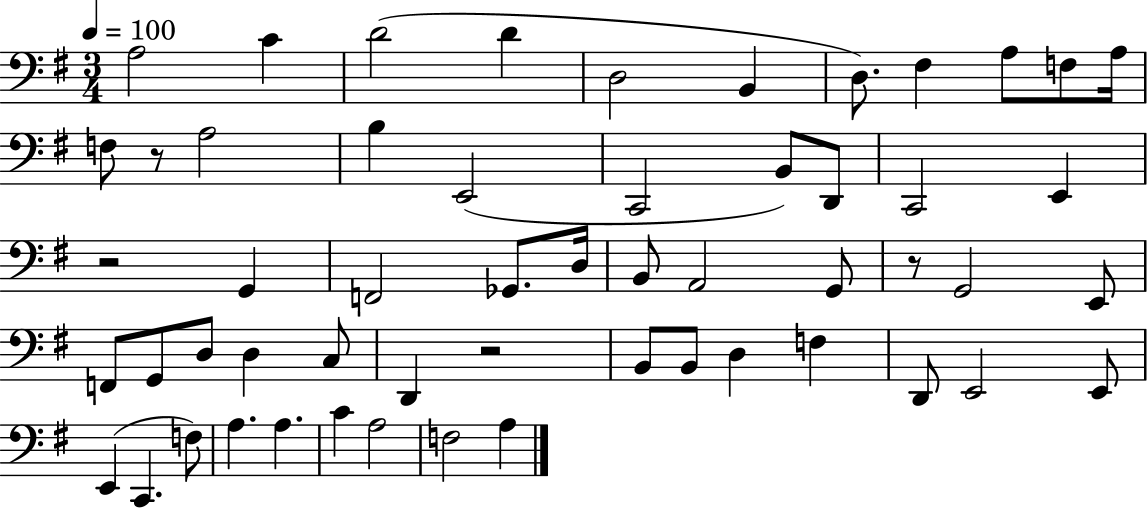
{
  \clef bass
  \numericTimeSignature
  \time 3/4
  \key g \major
  \tempo 4 = 100
  a2 c'4 | d'2( d'4 | d2 b,4 | d8.) fis4 a8 f8 a16 | \break f8 r8 a2 | b4 e,2( | c,2 b,8) d,8 | c,2 e,4 | \break r2 g,4 | f,2 ges,8. d16 | b,8 a,2 g,8 | r8 g,2 e,8 | \break f,8 g,8 d8 d4 c8 | d,4 r2 | b,8 b,8 d4 f4 | d,8 e,2 e,8 | \break e,4( c,4. f8) | a4. a4. | c'4 a2 | f2 a4 | \break \bar "|."
}